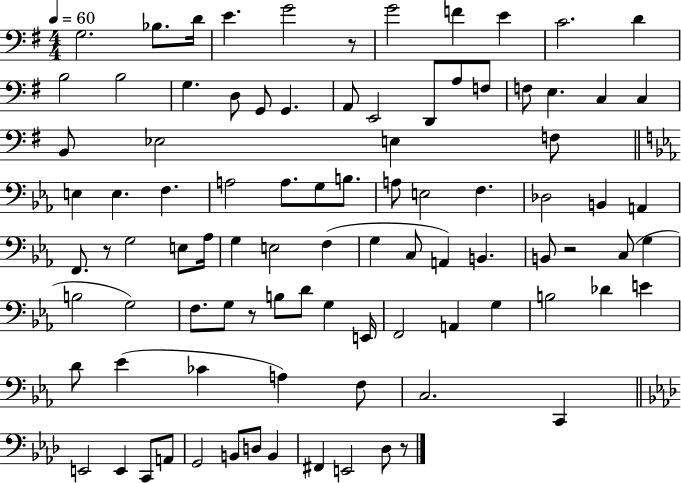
{
  \clef bass
  \numericTimeSignature
  \time 4/4
  \key g \major
  \tempo 4 = 60
  g2. bes8. d'16 | e'4. g'2 r8 | g'2 f'4 e'4 | c'2. d'4 | \break b2 b2 | g4. d8 g,8 g,4. | a,8 e,2 d,8 a8 f8 | f8 e4. c4 c4 | \break b,8 ees2 e4 f8 | \bar "||" \break \key ees \major e4 e4. f4. | a2 a8. g8 b8. | a8 e2 f4. | des2 b,4 a,4 | \break f,8. r8 g2 e8 aes16 | g4 e2 f4( | g4 c8 a,4) b,4. | b,8 r2 c8( g4 | \break b2 g2) | f8. g8 r8 b8 d'8 g4 e,16 | f,2 a,4 g4 | b2 des'4 e'4 | \break d'8 ees'4( ces'4 a4) f8 | c2. c,4 | \bar "||" \break \key aes \major e,2 e,4 c,8 a,8 | g,2 b,8 d8 b,4 | fis,4 e,2 des8 r8 | \bar "|."
}